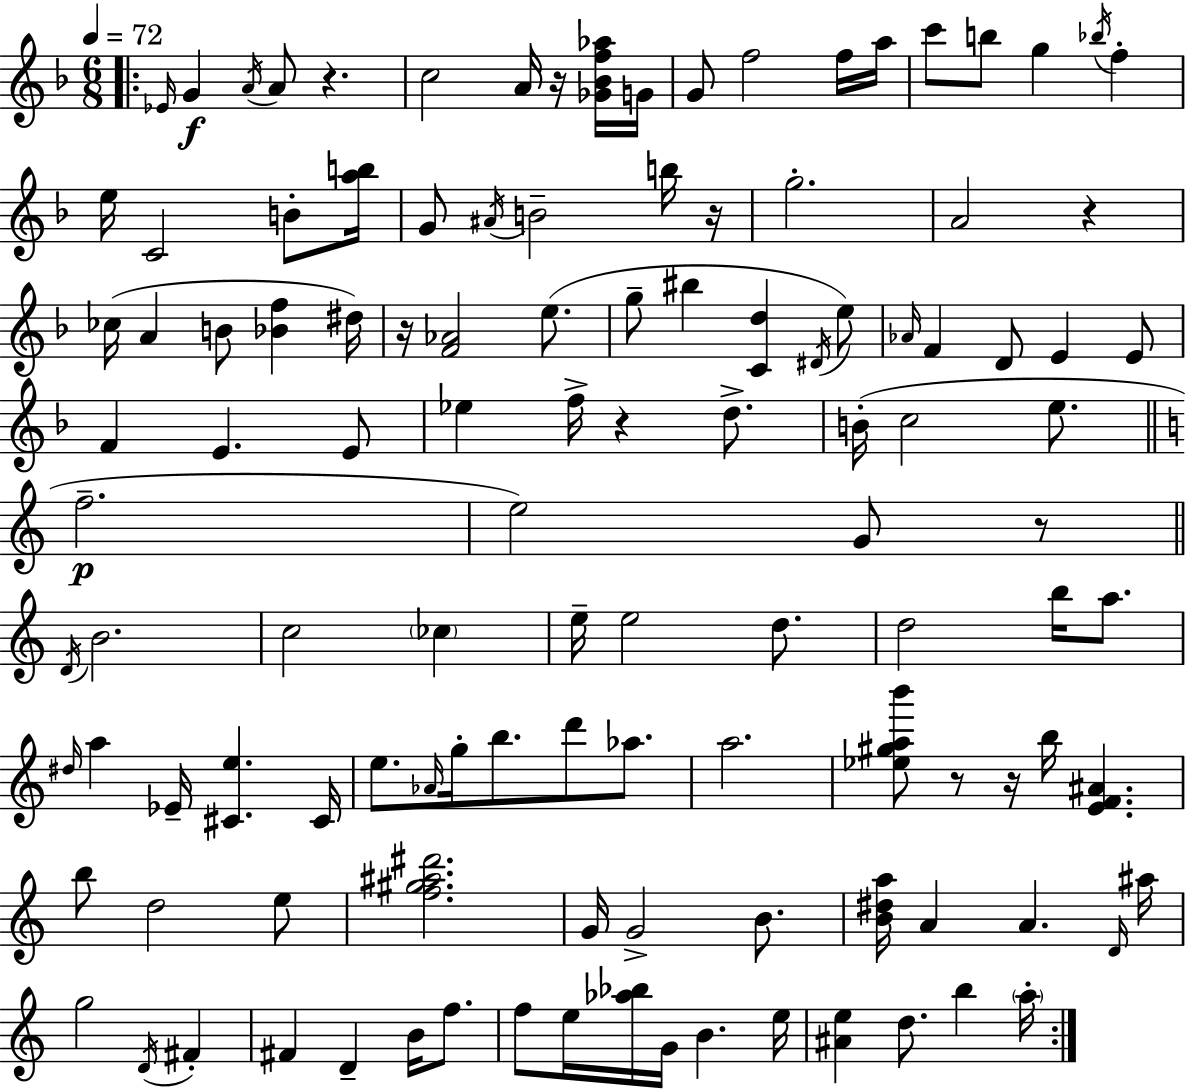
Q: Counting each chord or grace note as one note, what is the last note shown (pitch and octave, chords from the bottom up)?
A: A5